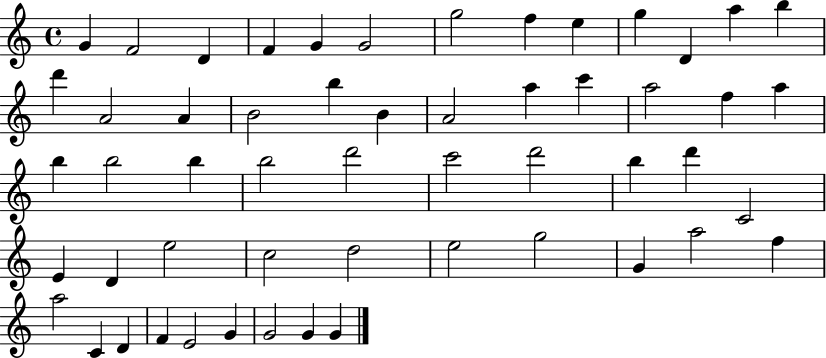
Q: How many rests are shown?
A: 0